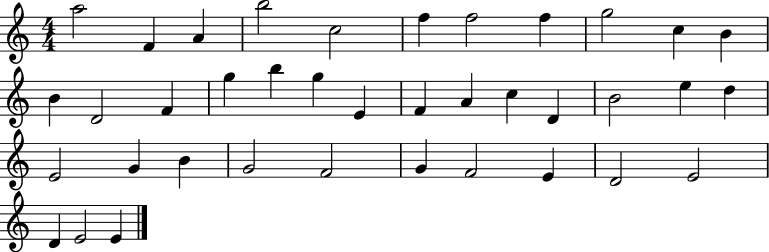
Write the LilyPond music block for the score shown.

{
  \clef treble
  \numericTimeSignature
  \time 4/4
  \key c \major
  a''2 f'4 a'4 | b''2 c''2 | f''4 f''2 f''4 | g''2 c''4 b'4 | \break b'4 d'2 f'4 | g''4 b''4 g''4 e'4 | f'4 a'4 c''4 d'4 | b'2 e''4 d''4 | \break e'2 g'4 b'4 | g'2 f'2 | g'4 f'2 e'4 | d'2 e'2 | \break d'4 e'2 e'4 | \bar "|."
}